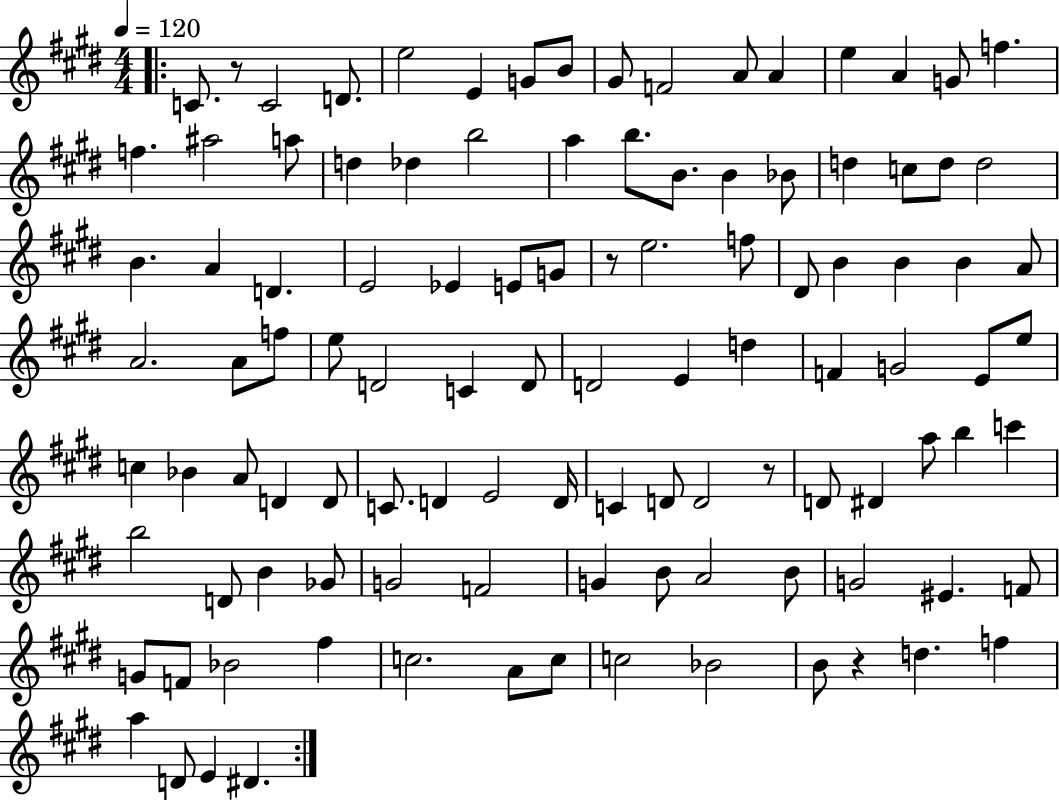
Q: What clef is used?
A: treble